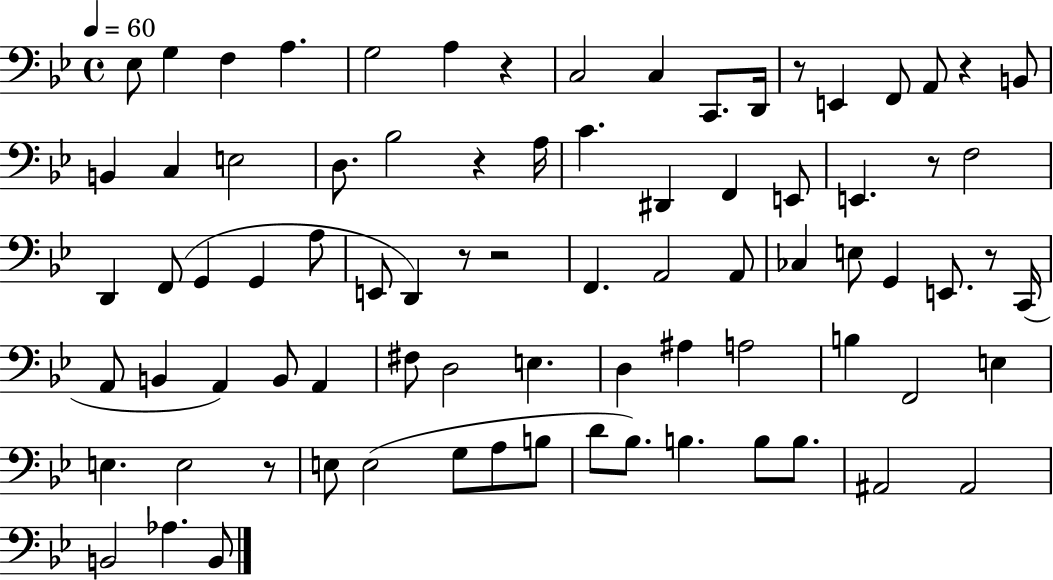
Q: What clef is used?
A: bass